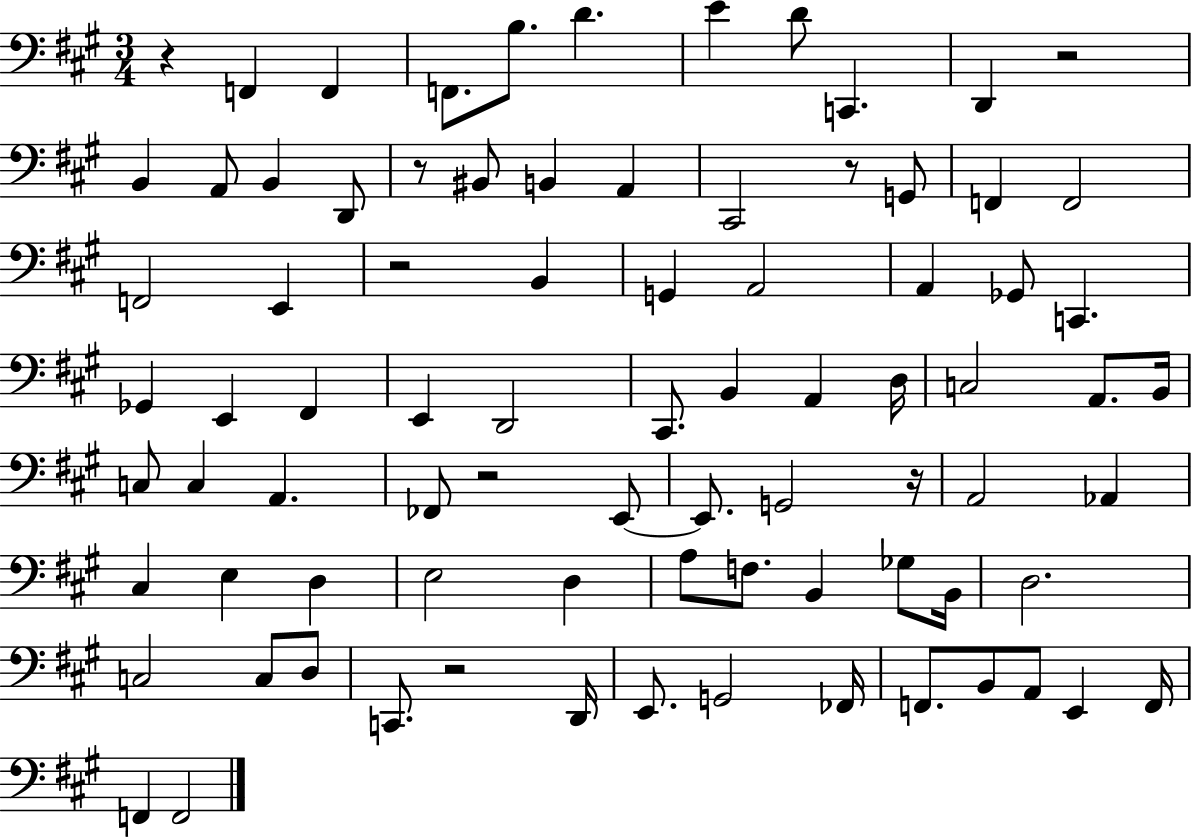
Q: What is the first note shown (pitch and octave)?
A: F2